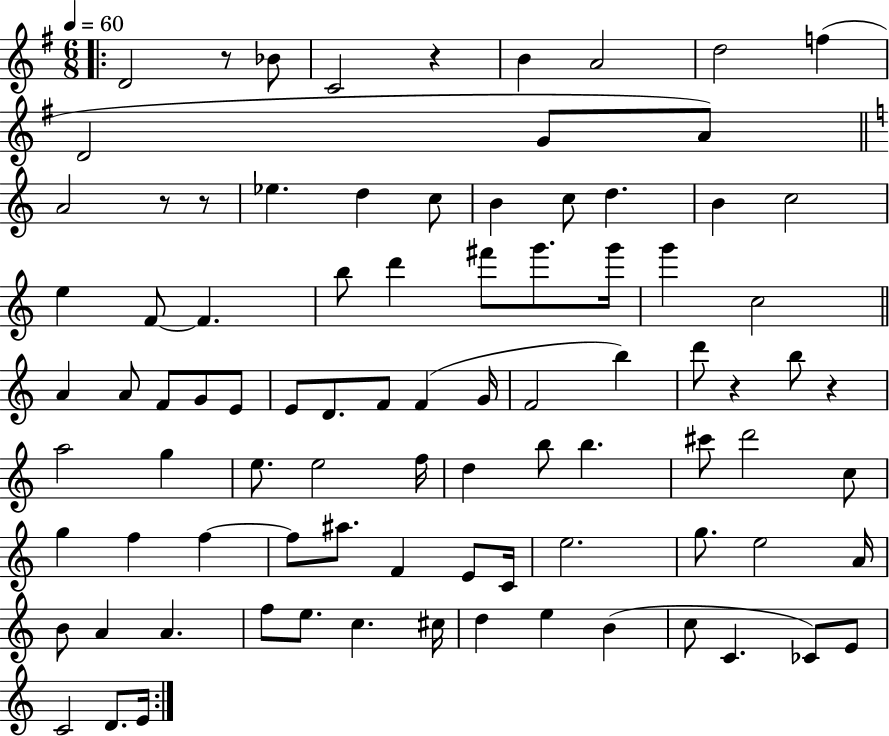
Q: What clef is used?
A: treble